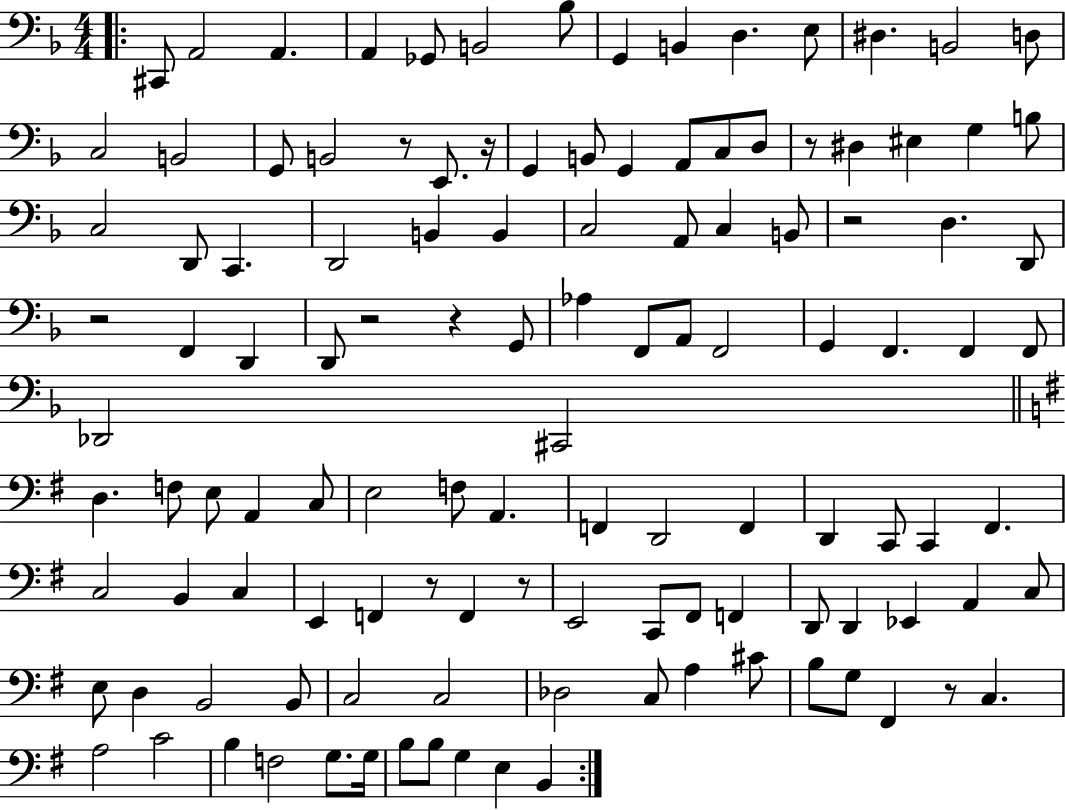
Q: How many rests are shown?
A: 10